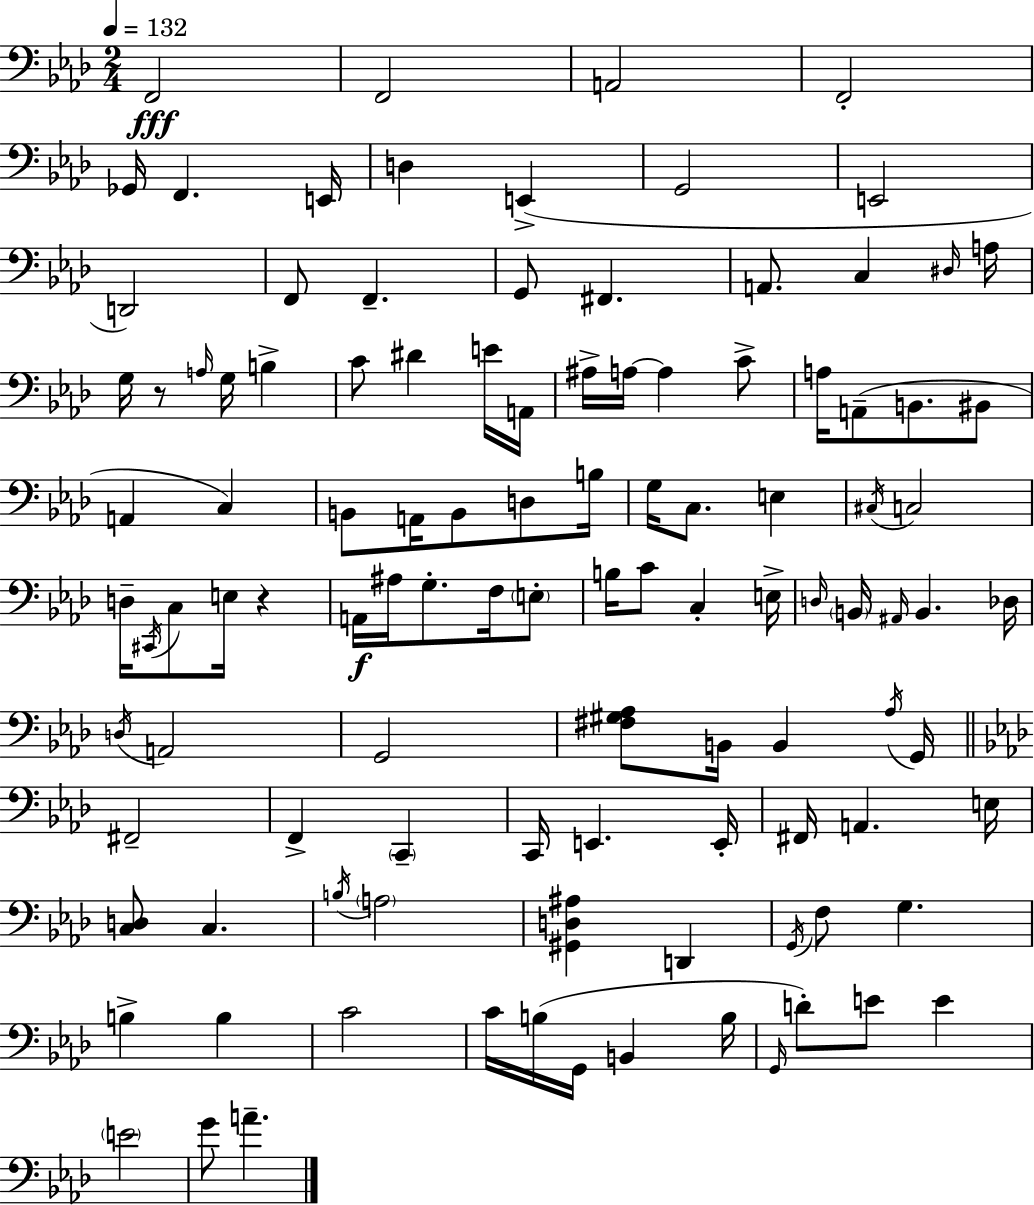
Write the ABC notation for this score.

X:1
T:
M:2/4
L:1/8
Q:1/4=132
K:Fm clef=bass
!fff!F,,4 | F,,4 | =A,,4 | .F,,4 |
_G,,/2 F,,3 =E,,/2 | =D,2 (!accent!=E,,2 | G,,4 | =E,,4 |
=D,,4) | F,, !tenuto!F,,3 | G,, ^F,,3 | =A,,3/2 C,2 {^D,/2} =A,/2 |
G,/2 z {=A,/2} G,/2 !accent!=B,2 | C ^D2 =E/2 =A,,/2 | !accent!^A,/2 =A,/2- =A,2 !accent!C | =A,/2 (!tenuto!=A,, =B,,3/2 ^B,, |
=A,,2 C,2) | =B,, =A,,/2 =B,, =D, =B,/2 | G,/2 C,3/2 =E,2 | {/^C,/2} =C,4 |
!tenuto!=D,/2 {/^C,,/2} =C, =E,/2 z2 | !f!=A,,/2 ^A,/2 .G,3/2 F,/2 .=E, | =B,/2 C .C,2 !accent!=E,/2 | {=D,/2} =B,,/2 {^A,,/2} =B,,3 _D,/2 |
{/=D,/2} =A,,4 | G,,4 | [^F,^G,A,] =B,,/2 =B,,2 {/A,/2} =G,,/2 ||
K:Fm clef=bass
!tenuto!^F,,4 | !accent!F,,2 !tenuto!C,,2 | C,,/2 =E,,3 .=E,,/2 | ^F,,/2 =A,,3 =E,/2 |
[C,=D,] C,3 | {/=B,/2} =A,4 | [^G,,=D,^A,]2 =D,,2 | {/G,,/2} F, G,3 |
!accent!=B,2 =B,2 | C4 | C/2 (=B,/2 G,,/2 =B,,2 =B,/2 | {G,,/2} .=D) =E =E2 |
=E4 | G !tenuto!=A3 |]